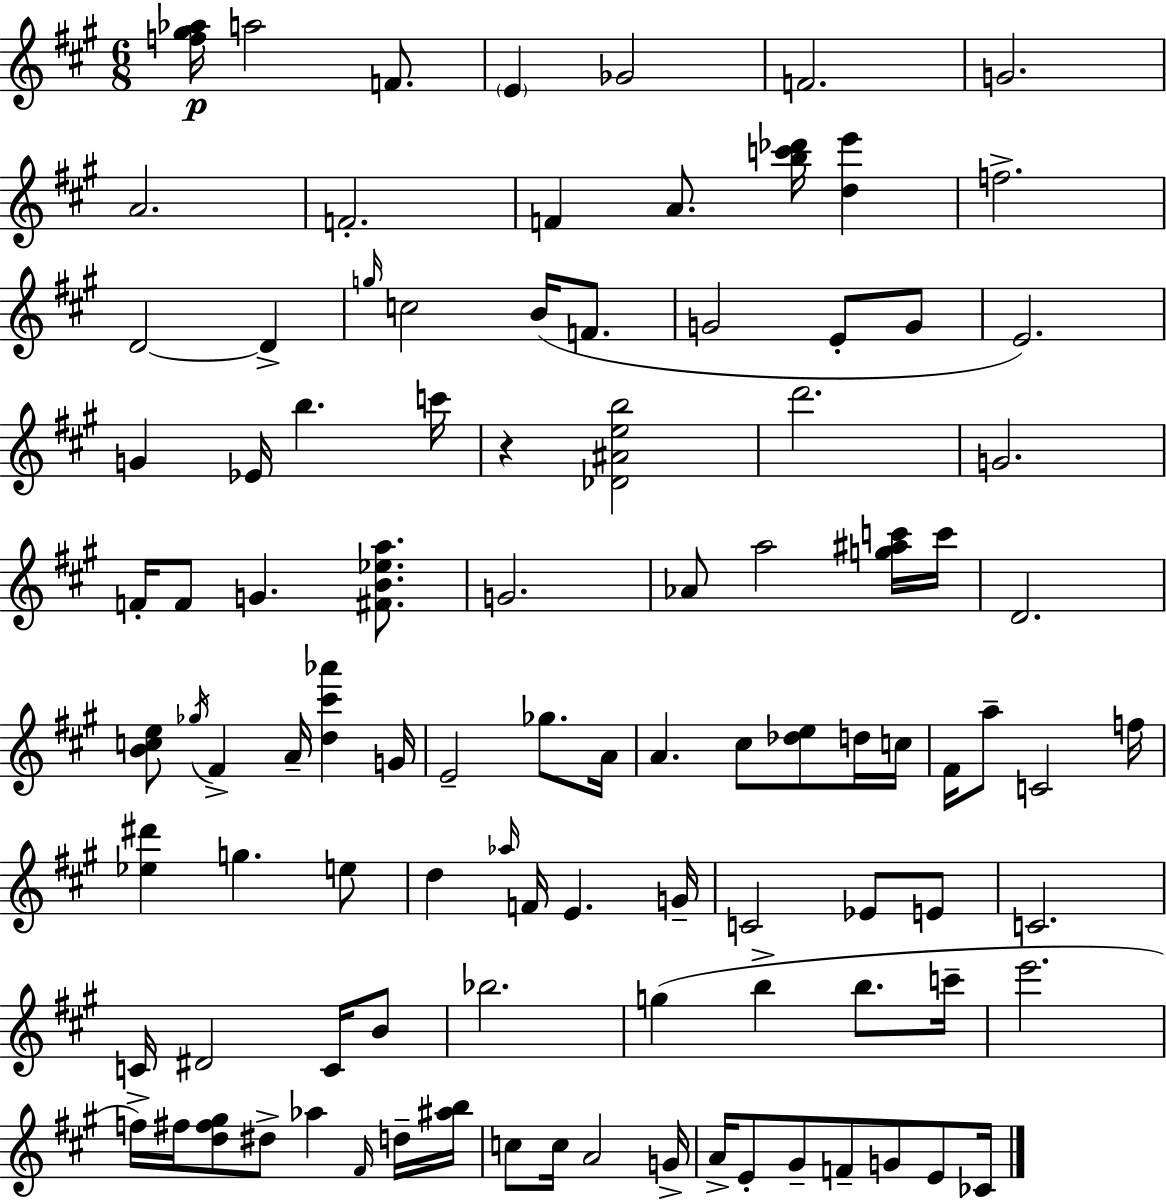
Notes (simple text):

[F5,G#5,Ab5]/s A5/h F4/e. E4/q Gb4/h F4/h. G4/h. A4/h. F4/h. F4/q A4/e. [B5,C6,Db6]/s [D5,E6]/q F5/h. D4/h D4/q {G5/s} C5/h B4/s F4/e. G4/h E4/e G4/e E4/h. G4/q Eb4/s B5/q. C6/s R/q [Db4,A#4,E5,B5]/h D6/h. G4/h. F4/s F4/e G4/q. [F#4,B4,Eb5,A5]/e. G4/h. Ab4/e A5/h [G5,A#5,C6]/s C6/s D4/h. [B4,C5,E5]/e {Gb5/s} F#4/q A4/s [D5,C#6,Ab6]/q G4/s E4/h Gb5/e. A4/s A4/q. C#5/e [Db5,E5]/e D5/s C5/s F#4/s A5/e C4/h F5/s [Eb5,D#6]/q G5/q. E5/e D5/q {Ab5/s} F4/s E4/q. G4/s C4/h Eb4/e E4/e C4/h. C4/s D#4/h C4/s B4/e Bb5/h. G5/q B5/q B5/e. C6/s E6/h. F5/s F#5/s [D5,F#5,G#5]/e D#5/e Ab5/q {F#4/s} D5/s [A#5,B5]/s C5/e C5/s A4/h G4/s A4/s E4/e G#4/e F4/e G4/e E4/e Cb4/s